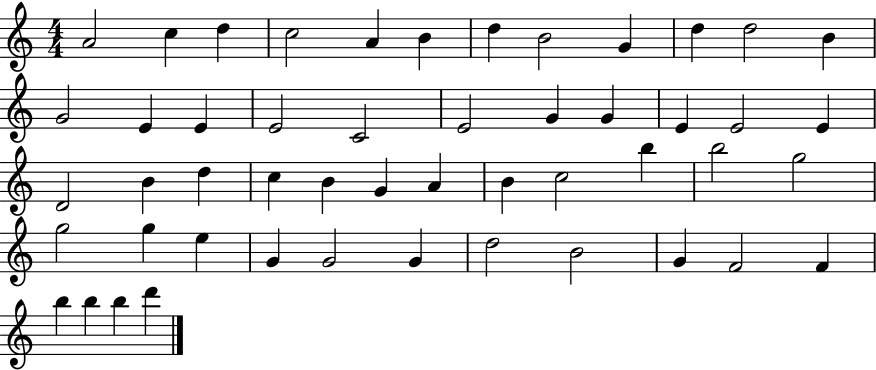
A4/h C5/q D5/q C5/h A4/q B4/q D5/q B4/h G4/q D5/q D5/h B4/q G4/h E4/q E4/q E4/h C4/h E4/h G4/q G4/q E4/q E4/h E4/q D4/h B4/q D5/q C5/q B4/q G4/q A4/q B4/q C5/h B5/q B5/h G5/h G5/h G5/q E5/q G4/q G4/h G4/q D5/h B4/h G4/q F4/h F4/q B5/q B5/q B5/q D6/q